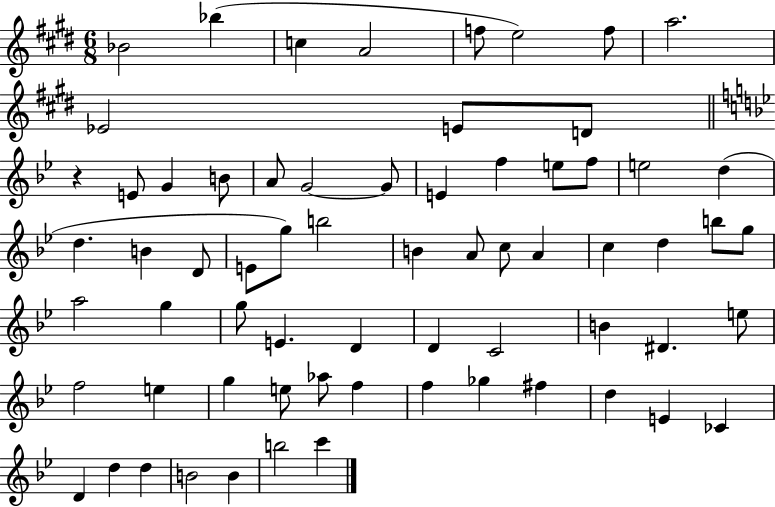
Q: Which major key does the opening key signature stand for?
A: E major